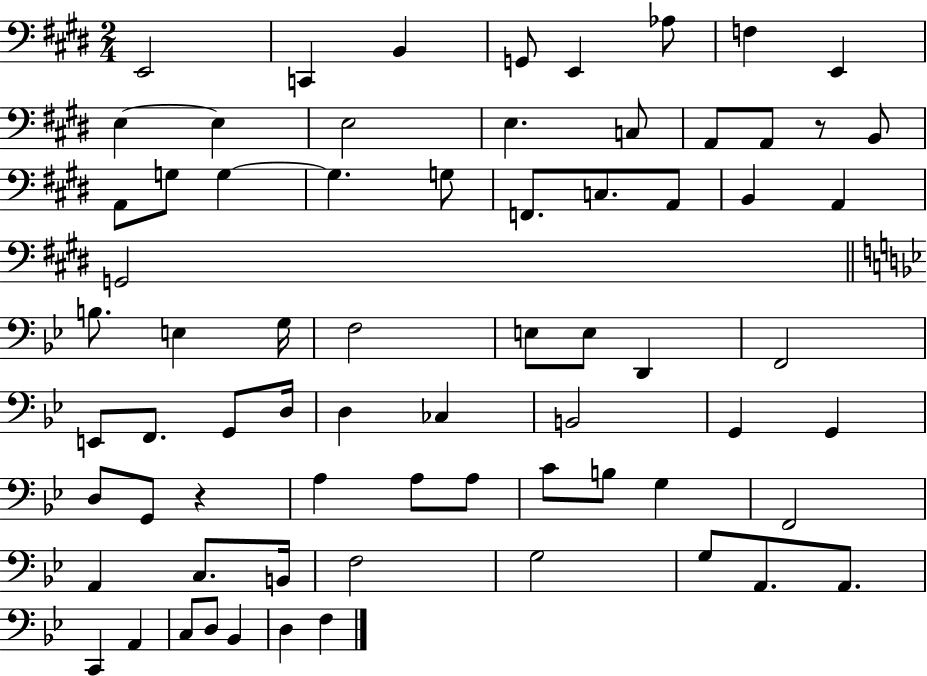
{
  \clef bass
  \numericTimeSignature
  \time 2/4
  \key e \major
  e,2 | c,4 b,4 | g,8 e,4 aes8 | f4 e,4 | \break e4~ e4 | e2 | e4. c8 | a,8 a,8 r8 b,8 | \break a,8 g8 g4~ | g4. g8 | f,8. c8. a,8 | b,4 a,4 | \break g,2 | \bar "||" \break \key bes \major b8. e4 g16 | f2 | e8 e8 d,4 | f,2 | \break e,8 f,8. g,8 d16 | d4 ces4 | b,2 | g,4 g,4 | \break d8 g,8 r4 | a4 a8 a8 | c'8 b8 g4 | f,2 | \break a,4 c8. b,16 | f2 | g2 | g8 a,8. a,8. | \break c,4 a,4 | c8 d8 bes,4 | d4 f4 | \bar "|."
}